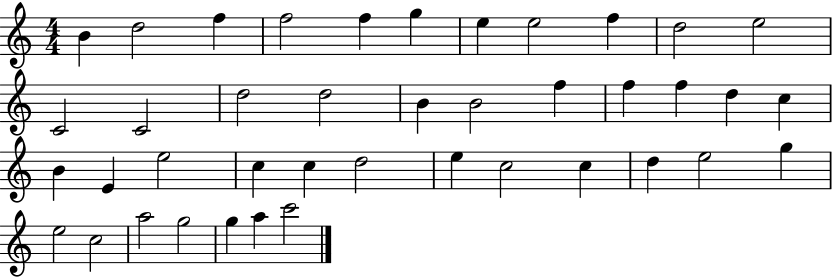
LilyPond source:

{
  \clef treble
  \numericTimeSignature
  \time 4/4
  \key c \major
  b'4 d''2 f''4 | f''2 f''4 g''4 | e''4 e''2 f''4 | d''2 e''2 | \break c'2 c'2 | d''2 d''2 | b'4 b'2 f''4 | f''4 f''4 d''4 c''4 | \break b'4 e'4 e''2 | c''4 c''4 d''2 | e''4 c''2 c''4 | d''4 e''2 g''4 | \break e''2 c''2 | a''2 g''2 | g''4 a''4 c'''2 | \bar "|."
}